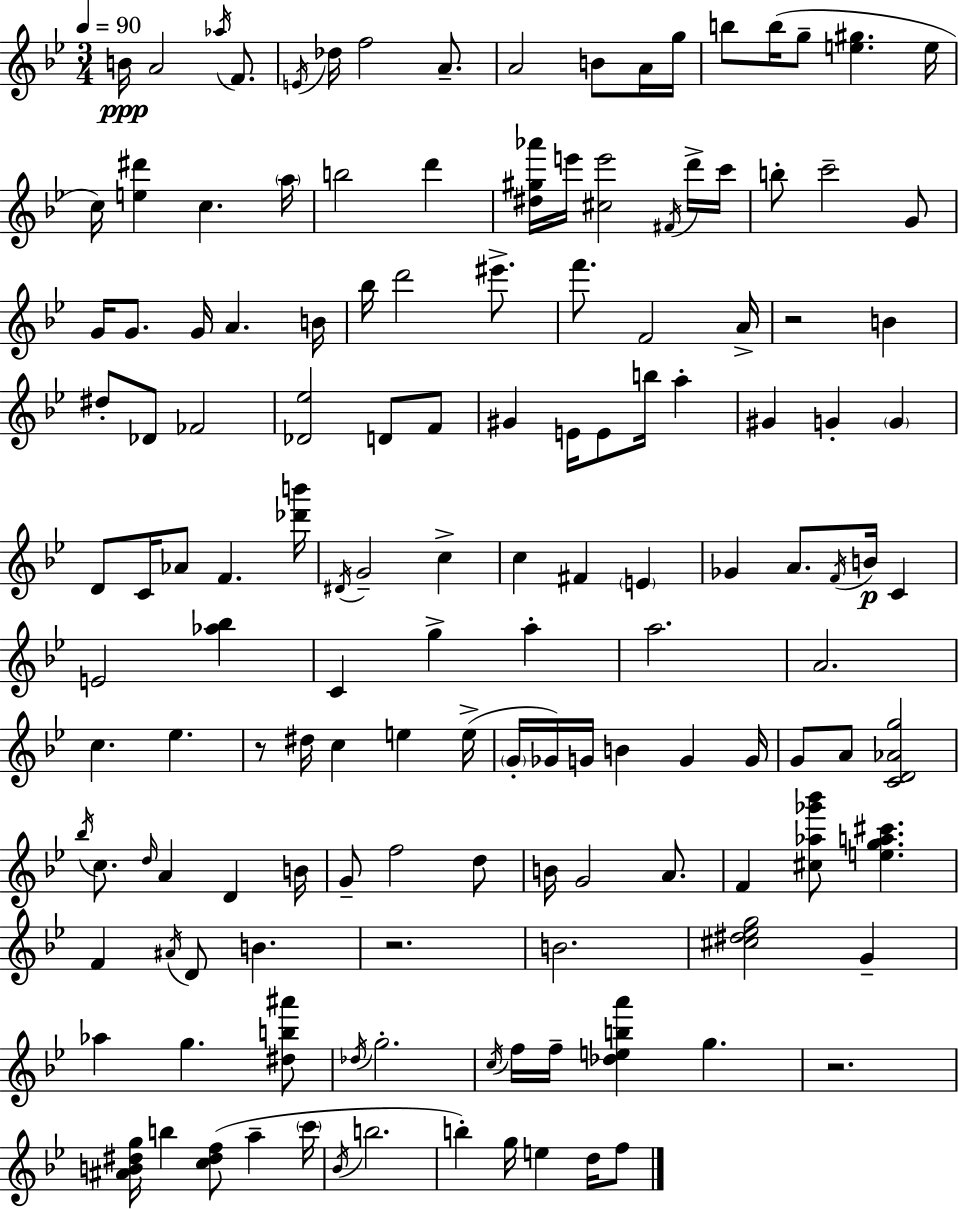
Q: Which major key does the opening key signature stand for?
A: Bb major